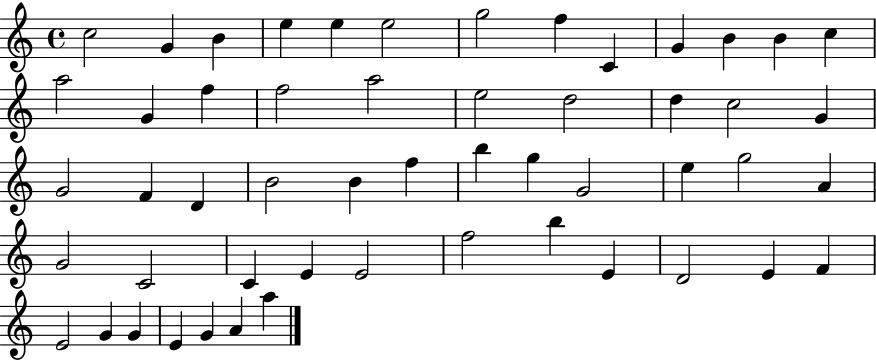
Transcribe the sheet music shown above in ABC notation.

X:1
T:
M:C
L:1/8
K:C
c4 G2 B2 | e2 e2 e4 | g4 f2 C2 | G2 B2 B2 c2 |
a4 G2 f2 | f4 a4 | e4 d4 | d2 c4 G2 |
G4 F2 D2 | B4 B2 f2 | b2 g2 G4 | e2 g4 A2 |
G4 C4 | C2 E2 E4 | f4 b2 E2 | D4 E2 F2 |
E4 G2 G2 | E2 G2 A2 a2 |]